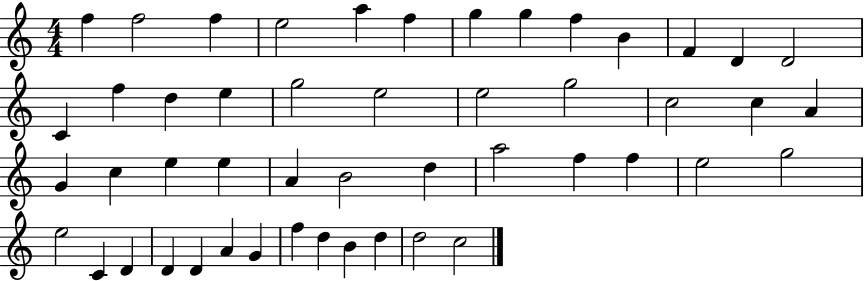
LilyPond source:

{
  \clef treble
  \numericTimeSignature
  \time 4/4
  \key c \major
  f''4 f''2 f''4 | e''2 a''4 f''4 | g''4 g''4 f''4 b'4 | f'4 d'4 d'2 | \break c'4 f''4 d''4 e''4 | g''2 e''2 | e''2 g''2 | c''2 c''4 a'4 | \break g'4 c''4 e''4 e''4 | a'4 b'2 d''4 | a''2 f''4 f''4 | e''2 g''2 | \break e''2 c'4 d'4 | d'4 d'4 a'4 g'4 | f''4 d''4 b'4 d''4 | d''2 c''2 | \break \bar "|."
}